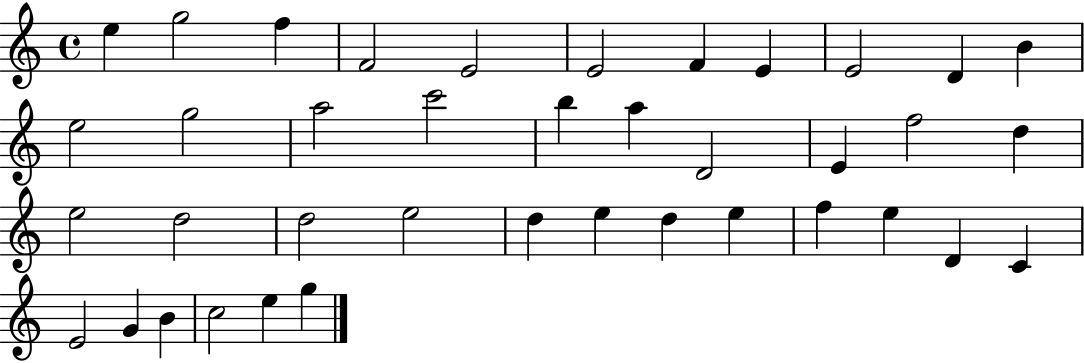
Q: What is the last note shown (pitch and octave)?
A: G5